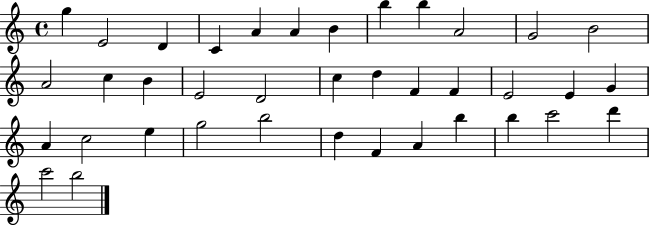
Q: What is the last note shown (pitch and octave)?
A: B5